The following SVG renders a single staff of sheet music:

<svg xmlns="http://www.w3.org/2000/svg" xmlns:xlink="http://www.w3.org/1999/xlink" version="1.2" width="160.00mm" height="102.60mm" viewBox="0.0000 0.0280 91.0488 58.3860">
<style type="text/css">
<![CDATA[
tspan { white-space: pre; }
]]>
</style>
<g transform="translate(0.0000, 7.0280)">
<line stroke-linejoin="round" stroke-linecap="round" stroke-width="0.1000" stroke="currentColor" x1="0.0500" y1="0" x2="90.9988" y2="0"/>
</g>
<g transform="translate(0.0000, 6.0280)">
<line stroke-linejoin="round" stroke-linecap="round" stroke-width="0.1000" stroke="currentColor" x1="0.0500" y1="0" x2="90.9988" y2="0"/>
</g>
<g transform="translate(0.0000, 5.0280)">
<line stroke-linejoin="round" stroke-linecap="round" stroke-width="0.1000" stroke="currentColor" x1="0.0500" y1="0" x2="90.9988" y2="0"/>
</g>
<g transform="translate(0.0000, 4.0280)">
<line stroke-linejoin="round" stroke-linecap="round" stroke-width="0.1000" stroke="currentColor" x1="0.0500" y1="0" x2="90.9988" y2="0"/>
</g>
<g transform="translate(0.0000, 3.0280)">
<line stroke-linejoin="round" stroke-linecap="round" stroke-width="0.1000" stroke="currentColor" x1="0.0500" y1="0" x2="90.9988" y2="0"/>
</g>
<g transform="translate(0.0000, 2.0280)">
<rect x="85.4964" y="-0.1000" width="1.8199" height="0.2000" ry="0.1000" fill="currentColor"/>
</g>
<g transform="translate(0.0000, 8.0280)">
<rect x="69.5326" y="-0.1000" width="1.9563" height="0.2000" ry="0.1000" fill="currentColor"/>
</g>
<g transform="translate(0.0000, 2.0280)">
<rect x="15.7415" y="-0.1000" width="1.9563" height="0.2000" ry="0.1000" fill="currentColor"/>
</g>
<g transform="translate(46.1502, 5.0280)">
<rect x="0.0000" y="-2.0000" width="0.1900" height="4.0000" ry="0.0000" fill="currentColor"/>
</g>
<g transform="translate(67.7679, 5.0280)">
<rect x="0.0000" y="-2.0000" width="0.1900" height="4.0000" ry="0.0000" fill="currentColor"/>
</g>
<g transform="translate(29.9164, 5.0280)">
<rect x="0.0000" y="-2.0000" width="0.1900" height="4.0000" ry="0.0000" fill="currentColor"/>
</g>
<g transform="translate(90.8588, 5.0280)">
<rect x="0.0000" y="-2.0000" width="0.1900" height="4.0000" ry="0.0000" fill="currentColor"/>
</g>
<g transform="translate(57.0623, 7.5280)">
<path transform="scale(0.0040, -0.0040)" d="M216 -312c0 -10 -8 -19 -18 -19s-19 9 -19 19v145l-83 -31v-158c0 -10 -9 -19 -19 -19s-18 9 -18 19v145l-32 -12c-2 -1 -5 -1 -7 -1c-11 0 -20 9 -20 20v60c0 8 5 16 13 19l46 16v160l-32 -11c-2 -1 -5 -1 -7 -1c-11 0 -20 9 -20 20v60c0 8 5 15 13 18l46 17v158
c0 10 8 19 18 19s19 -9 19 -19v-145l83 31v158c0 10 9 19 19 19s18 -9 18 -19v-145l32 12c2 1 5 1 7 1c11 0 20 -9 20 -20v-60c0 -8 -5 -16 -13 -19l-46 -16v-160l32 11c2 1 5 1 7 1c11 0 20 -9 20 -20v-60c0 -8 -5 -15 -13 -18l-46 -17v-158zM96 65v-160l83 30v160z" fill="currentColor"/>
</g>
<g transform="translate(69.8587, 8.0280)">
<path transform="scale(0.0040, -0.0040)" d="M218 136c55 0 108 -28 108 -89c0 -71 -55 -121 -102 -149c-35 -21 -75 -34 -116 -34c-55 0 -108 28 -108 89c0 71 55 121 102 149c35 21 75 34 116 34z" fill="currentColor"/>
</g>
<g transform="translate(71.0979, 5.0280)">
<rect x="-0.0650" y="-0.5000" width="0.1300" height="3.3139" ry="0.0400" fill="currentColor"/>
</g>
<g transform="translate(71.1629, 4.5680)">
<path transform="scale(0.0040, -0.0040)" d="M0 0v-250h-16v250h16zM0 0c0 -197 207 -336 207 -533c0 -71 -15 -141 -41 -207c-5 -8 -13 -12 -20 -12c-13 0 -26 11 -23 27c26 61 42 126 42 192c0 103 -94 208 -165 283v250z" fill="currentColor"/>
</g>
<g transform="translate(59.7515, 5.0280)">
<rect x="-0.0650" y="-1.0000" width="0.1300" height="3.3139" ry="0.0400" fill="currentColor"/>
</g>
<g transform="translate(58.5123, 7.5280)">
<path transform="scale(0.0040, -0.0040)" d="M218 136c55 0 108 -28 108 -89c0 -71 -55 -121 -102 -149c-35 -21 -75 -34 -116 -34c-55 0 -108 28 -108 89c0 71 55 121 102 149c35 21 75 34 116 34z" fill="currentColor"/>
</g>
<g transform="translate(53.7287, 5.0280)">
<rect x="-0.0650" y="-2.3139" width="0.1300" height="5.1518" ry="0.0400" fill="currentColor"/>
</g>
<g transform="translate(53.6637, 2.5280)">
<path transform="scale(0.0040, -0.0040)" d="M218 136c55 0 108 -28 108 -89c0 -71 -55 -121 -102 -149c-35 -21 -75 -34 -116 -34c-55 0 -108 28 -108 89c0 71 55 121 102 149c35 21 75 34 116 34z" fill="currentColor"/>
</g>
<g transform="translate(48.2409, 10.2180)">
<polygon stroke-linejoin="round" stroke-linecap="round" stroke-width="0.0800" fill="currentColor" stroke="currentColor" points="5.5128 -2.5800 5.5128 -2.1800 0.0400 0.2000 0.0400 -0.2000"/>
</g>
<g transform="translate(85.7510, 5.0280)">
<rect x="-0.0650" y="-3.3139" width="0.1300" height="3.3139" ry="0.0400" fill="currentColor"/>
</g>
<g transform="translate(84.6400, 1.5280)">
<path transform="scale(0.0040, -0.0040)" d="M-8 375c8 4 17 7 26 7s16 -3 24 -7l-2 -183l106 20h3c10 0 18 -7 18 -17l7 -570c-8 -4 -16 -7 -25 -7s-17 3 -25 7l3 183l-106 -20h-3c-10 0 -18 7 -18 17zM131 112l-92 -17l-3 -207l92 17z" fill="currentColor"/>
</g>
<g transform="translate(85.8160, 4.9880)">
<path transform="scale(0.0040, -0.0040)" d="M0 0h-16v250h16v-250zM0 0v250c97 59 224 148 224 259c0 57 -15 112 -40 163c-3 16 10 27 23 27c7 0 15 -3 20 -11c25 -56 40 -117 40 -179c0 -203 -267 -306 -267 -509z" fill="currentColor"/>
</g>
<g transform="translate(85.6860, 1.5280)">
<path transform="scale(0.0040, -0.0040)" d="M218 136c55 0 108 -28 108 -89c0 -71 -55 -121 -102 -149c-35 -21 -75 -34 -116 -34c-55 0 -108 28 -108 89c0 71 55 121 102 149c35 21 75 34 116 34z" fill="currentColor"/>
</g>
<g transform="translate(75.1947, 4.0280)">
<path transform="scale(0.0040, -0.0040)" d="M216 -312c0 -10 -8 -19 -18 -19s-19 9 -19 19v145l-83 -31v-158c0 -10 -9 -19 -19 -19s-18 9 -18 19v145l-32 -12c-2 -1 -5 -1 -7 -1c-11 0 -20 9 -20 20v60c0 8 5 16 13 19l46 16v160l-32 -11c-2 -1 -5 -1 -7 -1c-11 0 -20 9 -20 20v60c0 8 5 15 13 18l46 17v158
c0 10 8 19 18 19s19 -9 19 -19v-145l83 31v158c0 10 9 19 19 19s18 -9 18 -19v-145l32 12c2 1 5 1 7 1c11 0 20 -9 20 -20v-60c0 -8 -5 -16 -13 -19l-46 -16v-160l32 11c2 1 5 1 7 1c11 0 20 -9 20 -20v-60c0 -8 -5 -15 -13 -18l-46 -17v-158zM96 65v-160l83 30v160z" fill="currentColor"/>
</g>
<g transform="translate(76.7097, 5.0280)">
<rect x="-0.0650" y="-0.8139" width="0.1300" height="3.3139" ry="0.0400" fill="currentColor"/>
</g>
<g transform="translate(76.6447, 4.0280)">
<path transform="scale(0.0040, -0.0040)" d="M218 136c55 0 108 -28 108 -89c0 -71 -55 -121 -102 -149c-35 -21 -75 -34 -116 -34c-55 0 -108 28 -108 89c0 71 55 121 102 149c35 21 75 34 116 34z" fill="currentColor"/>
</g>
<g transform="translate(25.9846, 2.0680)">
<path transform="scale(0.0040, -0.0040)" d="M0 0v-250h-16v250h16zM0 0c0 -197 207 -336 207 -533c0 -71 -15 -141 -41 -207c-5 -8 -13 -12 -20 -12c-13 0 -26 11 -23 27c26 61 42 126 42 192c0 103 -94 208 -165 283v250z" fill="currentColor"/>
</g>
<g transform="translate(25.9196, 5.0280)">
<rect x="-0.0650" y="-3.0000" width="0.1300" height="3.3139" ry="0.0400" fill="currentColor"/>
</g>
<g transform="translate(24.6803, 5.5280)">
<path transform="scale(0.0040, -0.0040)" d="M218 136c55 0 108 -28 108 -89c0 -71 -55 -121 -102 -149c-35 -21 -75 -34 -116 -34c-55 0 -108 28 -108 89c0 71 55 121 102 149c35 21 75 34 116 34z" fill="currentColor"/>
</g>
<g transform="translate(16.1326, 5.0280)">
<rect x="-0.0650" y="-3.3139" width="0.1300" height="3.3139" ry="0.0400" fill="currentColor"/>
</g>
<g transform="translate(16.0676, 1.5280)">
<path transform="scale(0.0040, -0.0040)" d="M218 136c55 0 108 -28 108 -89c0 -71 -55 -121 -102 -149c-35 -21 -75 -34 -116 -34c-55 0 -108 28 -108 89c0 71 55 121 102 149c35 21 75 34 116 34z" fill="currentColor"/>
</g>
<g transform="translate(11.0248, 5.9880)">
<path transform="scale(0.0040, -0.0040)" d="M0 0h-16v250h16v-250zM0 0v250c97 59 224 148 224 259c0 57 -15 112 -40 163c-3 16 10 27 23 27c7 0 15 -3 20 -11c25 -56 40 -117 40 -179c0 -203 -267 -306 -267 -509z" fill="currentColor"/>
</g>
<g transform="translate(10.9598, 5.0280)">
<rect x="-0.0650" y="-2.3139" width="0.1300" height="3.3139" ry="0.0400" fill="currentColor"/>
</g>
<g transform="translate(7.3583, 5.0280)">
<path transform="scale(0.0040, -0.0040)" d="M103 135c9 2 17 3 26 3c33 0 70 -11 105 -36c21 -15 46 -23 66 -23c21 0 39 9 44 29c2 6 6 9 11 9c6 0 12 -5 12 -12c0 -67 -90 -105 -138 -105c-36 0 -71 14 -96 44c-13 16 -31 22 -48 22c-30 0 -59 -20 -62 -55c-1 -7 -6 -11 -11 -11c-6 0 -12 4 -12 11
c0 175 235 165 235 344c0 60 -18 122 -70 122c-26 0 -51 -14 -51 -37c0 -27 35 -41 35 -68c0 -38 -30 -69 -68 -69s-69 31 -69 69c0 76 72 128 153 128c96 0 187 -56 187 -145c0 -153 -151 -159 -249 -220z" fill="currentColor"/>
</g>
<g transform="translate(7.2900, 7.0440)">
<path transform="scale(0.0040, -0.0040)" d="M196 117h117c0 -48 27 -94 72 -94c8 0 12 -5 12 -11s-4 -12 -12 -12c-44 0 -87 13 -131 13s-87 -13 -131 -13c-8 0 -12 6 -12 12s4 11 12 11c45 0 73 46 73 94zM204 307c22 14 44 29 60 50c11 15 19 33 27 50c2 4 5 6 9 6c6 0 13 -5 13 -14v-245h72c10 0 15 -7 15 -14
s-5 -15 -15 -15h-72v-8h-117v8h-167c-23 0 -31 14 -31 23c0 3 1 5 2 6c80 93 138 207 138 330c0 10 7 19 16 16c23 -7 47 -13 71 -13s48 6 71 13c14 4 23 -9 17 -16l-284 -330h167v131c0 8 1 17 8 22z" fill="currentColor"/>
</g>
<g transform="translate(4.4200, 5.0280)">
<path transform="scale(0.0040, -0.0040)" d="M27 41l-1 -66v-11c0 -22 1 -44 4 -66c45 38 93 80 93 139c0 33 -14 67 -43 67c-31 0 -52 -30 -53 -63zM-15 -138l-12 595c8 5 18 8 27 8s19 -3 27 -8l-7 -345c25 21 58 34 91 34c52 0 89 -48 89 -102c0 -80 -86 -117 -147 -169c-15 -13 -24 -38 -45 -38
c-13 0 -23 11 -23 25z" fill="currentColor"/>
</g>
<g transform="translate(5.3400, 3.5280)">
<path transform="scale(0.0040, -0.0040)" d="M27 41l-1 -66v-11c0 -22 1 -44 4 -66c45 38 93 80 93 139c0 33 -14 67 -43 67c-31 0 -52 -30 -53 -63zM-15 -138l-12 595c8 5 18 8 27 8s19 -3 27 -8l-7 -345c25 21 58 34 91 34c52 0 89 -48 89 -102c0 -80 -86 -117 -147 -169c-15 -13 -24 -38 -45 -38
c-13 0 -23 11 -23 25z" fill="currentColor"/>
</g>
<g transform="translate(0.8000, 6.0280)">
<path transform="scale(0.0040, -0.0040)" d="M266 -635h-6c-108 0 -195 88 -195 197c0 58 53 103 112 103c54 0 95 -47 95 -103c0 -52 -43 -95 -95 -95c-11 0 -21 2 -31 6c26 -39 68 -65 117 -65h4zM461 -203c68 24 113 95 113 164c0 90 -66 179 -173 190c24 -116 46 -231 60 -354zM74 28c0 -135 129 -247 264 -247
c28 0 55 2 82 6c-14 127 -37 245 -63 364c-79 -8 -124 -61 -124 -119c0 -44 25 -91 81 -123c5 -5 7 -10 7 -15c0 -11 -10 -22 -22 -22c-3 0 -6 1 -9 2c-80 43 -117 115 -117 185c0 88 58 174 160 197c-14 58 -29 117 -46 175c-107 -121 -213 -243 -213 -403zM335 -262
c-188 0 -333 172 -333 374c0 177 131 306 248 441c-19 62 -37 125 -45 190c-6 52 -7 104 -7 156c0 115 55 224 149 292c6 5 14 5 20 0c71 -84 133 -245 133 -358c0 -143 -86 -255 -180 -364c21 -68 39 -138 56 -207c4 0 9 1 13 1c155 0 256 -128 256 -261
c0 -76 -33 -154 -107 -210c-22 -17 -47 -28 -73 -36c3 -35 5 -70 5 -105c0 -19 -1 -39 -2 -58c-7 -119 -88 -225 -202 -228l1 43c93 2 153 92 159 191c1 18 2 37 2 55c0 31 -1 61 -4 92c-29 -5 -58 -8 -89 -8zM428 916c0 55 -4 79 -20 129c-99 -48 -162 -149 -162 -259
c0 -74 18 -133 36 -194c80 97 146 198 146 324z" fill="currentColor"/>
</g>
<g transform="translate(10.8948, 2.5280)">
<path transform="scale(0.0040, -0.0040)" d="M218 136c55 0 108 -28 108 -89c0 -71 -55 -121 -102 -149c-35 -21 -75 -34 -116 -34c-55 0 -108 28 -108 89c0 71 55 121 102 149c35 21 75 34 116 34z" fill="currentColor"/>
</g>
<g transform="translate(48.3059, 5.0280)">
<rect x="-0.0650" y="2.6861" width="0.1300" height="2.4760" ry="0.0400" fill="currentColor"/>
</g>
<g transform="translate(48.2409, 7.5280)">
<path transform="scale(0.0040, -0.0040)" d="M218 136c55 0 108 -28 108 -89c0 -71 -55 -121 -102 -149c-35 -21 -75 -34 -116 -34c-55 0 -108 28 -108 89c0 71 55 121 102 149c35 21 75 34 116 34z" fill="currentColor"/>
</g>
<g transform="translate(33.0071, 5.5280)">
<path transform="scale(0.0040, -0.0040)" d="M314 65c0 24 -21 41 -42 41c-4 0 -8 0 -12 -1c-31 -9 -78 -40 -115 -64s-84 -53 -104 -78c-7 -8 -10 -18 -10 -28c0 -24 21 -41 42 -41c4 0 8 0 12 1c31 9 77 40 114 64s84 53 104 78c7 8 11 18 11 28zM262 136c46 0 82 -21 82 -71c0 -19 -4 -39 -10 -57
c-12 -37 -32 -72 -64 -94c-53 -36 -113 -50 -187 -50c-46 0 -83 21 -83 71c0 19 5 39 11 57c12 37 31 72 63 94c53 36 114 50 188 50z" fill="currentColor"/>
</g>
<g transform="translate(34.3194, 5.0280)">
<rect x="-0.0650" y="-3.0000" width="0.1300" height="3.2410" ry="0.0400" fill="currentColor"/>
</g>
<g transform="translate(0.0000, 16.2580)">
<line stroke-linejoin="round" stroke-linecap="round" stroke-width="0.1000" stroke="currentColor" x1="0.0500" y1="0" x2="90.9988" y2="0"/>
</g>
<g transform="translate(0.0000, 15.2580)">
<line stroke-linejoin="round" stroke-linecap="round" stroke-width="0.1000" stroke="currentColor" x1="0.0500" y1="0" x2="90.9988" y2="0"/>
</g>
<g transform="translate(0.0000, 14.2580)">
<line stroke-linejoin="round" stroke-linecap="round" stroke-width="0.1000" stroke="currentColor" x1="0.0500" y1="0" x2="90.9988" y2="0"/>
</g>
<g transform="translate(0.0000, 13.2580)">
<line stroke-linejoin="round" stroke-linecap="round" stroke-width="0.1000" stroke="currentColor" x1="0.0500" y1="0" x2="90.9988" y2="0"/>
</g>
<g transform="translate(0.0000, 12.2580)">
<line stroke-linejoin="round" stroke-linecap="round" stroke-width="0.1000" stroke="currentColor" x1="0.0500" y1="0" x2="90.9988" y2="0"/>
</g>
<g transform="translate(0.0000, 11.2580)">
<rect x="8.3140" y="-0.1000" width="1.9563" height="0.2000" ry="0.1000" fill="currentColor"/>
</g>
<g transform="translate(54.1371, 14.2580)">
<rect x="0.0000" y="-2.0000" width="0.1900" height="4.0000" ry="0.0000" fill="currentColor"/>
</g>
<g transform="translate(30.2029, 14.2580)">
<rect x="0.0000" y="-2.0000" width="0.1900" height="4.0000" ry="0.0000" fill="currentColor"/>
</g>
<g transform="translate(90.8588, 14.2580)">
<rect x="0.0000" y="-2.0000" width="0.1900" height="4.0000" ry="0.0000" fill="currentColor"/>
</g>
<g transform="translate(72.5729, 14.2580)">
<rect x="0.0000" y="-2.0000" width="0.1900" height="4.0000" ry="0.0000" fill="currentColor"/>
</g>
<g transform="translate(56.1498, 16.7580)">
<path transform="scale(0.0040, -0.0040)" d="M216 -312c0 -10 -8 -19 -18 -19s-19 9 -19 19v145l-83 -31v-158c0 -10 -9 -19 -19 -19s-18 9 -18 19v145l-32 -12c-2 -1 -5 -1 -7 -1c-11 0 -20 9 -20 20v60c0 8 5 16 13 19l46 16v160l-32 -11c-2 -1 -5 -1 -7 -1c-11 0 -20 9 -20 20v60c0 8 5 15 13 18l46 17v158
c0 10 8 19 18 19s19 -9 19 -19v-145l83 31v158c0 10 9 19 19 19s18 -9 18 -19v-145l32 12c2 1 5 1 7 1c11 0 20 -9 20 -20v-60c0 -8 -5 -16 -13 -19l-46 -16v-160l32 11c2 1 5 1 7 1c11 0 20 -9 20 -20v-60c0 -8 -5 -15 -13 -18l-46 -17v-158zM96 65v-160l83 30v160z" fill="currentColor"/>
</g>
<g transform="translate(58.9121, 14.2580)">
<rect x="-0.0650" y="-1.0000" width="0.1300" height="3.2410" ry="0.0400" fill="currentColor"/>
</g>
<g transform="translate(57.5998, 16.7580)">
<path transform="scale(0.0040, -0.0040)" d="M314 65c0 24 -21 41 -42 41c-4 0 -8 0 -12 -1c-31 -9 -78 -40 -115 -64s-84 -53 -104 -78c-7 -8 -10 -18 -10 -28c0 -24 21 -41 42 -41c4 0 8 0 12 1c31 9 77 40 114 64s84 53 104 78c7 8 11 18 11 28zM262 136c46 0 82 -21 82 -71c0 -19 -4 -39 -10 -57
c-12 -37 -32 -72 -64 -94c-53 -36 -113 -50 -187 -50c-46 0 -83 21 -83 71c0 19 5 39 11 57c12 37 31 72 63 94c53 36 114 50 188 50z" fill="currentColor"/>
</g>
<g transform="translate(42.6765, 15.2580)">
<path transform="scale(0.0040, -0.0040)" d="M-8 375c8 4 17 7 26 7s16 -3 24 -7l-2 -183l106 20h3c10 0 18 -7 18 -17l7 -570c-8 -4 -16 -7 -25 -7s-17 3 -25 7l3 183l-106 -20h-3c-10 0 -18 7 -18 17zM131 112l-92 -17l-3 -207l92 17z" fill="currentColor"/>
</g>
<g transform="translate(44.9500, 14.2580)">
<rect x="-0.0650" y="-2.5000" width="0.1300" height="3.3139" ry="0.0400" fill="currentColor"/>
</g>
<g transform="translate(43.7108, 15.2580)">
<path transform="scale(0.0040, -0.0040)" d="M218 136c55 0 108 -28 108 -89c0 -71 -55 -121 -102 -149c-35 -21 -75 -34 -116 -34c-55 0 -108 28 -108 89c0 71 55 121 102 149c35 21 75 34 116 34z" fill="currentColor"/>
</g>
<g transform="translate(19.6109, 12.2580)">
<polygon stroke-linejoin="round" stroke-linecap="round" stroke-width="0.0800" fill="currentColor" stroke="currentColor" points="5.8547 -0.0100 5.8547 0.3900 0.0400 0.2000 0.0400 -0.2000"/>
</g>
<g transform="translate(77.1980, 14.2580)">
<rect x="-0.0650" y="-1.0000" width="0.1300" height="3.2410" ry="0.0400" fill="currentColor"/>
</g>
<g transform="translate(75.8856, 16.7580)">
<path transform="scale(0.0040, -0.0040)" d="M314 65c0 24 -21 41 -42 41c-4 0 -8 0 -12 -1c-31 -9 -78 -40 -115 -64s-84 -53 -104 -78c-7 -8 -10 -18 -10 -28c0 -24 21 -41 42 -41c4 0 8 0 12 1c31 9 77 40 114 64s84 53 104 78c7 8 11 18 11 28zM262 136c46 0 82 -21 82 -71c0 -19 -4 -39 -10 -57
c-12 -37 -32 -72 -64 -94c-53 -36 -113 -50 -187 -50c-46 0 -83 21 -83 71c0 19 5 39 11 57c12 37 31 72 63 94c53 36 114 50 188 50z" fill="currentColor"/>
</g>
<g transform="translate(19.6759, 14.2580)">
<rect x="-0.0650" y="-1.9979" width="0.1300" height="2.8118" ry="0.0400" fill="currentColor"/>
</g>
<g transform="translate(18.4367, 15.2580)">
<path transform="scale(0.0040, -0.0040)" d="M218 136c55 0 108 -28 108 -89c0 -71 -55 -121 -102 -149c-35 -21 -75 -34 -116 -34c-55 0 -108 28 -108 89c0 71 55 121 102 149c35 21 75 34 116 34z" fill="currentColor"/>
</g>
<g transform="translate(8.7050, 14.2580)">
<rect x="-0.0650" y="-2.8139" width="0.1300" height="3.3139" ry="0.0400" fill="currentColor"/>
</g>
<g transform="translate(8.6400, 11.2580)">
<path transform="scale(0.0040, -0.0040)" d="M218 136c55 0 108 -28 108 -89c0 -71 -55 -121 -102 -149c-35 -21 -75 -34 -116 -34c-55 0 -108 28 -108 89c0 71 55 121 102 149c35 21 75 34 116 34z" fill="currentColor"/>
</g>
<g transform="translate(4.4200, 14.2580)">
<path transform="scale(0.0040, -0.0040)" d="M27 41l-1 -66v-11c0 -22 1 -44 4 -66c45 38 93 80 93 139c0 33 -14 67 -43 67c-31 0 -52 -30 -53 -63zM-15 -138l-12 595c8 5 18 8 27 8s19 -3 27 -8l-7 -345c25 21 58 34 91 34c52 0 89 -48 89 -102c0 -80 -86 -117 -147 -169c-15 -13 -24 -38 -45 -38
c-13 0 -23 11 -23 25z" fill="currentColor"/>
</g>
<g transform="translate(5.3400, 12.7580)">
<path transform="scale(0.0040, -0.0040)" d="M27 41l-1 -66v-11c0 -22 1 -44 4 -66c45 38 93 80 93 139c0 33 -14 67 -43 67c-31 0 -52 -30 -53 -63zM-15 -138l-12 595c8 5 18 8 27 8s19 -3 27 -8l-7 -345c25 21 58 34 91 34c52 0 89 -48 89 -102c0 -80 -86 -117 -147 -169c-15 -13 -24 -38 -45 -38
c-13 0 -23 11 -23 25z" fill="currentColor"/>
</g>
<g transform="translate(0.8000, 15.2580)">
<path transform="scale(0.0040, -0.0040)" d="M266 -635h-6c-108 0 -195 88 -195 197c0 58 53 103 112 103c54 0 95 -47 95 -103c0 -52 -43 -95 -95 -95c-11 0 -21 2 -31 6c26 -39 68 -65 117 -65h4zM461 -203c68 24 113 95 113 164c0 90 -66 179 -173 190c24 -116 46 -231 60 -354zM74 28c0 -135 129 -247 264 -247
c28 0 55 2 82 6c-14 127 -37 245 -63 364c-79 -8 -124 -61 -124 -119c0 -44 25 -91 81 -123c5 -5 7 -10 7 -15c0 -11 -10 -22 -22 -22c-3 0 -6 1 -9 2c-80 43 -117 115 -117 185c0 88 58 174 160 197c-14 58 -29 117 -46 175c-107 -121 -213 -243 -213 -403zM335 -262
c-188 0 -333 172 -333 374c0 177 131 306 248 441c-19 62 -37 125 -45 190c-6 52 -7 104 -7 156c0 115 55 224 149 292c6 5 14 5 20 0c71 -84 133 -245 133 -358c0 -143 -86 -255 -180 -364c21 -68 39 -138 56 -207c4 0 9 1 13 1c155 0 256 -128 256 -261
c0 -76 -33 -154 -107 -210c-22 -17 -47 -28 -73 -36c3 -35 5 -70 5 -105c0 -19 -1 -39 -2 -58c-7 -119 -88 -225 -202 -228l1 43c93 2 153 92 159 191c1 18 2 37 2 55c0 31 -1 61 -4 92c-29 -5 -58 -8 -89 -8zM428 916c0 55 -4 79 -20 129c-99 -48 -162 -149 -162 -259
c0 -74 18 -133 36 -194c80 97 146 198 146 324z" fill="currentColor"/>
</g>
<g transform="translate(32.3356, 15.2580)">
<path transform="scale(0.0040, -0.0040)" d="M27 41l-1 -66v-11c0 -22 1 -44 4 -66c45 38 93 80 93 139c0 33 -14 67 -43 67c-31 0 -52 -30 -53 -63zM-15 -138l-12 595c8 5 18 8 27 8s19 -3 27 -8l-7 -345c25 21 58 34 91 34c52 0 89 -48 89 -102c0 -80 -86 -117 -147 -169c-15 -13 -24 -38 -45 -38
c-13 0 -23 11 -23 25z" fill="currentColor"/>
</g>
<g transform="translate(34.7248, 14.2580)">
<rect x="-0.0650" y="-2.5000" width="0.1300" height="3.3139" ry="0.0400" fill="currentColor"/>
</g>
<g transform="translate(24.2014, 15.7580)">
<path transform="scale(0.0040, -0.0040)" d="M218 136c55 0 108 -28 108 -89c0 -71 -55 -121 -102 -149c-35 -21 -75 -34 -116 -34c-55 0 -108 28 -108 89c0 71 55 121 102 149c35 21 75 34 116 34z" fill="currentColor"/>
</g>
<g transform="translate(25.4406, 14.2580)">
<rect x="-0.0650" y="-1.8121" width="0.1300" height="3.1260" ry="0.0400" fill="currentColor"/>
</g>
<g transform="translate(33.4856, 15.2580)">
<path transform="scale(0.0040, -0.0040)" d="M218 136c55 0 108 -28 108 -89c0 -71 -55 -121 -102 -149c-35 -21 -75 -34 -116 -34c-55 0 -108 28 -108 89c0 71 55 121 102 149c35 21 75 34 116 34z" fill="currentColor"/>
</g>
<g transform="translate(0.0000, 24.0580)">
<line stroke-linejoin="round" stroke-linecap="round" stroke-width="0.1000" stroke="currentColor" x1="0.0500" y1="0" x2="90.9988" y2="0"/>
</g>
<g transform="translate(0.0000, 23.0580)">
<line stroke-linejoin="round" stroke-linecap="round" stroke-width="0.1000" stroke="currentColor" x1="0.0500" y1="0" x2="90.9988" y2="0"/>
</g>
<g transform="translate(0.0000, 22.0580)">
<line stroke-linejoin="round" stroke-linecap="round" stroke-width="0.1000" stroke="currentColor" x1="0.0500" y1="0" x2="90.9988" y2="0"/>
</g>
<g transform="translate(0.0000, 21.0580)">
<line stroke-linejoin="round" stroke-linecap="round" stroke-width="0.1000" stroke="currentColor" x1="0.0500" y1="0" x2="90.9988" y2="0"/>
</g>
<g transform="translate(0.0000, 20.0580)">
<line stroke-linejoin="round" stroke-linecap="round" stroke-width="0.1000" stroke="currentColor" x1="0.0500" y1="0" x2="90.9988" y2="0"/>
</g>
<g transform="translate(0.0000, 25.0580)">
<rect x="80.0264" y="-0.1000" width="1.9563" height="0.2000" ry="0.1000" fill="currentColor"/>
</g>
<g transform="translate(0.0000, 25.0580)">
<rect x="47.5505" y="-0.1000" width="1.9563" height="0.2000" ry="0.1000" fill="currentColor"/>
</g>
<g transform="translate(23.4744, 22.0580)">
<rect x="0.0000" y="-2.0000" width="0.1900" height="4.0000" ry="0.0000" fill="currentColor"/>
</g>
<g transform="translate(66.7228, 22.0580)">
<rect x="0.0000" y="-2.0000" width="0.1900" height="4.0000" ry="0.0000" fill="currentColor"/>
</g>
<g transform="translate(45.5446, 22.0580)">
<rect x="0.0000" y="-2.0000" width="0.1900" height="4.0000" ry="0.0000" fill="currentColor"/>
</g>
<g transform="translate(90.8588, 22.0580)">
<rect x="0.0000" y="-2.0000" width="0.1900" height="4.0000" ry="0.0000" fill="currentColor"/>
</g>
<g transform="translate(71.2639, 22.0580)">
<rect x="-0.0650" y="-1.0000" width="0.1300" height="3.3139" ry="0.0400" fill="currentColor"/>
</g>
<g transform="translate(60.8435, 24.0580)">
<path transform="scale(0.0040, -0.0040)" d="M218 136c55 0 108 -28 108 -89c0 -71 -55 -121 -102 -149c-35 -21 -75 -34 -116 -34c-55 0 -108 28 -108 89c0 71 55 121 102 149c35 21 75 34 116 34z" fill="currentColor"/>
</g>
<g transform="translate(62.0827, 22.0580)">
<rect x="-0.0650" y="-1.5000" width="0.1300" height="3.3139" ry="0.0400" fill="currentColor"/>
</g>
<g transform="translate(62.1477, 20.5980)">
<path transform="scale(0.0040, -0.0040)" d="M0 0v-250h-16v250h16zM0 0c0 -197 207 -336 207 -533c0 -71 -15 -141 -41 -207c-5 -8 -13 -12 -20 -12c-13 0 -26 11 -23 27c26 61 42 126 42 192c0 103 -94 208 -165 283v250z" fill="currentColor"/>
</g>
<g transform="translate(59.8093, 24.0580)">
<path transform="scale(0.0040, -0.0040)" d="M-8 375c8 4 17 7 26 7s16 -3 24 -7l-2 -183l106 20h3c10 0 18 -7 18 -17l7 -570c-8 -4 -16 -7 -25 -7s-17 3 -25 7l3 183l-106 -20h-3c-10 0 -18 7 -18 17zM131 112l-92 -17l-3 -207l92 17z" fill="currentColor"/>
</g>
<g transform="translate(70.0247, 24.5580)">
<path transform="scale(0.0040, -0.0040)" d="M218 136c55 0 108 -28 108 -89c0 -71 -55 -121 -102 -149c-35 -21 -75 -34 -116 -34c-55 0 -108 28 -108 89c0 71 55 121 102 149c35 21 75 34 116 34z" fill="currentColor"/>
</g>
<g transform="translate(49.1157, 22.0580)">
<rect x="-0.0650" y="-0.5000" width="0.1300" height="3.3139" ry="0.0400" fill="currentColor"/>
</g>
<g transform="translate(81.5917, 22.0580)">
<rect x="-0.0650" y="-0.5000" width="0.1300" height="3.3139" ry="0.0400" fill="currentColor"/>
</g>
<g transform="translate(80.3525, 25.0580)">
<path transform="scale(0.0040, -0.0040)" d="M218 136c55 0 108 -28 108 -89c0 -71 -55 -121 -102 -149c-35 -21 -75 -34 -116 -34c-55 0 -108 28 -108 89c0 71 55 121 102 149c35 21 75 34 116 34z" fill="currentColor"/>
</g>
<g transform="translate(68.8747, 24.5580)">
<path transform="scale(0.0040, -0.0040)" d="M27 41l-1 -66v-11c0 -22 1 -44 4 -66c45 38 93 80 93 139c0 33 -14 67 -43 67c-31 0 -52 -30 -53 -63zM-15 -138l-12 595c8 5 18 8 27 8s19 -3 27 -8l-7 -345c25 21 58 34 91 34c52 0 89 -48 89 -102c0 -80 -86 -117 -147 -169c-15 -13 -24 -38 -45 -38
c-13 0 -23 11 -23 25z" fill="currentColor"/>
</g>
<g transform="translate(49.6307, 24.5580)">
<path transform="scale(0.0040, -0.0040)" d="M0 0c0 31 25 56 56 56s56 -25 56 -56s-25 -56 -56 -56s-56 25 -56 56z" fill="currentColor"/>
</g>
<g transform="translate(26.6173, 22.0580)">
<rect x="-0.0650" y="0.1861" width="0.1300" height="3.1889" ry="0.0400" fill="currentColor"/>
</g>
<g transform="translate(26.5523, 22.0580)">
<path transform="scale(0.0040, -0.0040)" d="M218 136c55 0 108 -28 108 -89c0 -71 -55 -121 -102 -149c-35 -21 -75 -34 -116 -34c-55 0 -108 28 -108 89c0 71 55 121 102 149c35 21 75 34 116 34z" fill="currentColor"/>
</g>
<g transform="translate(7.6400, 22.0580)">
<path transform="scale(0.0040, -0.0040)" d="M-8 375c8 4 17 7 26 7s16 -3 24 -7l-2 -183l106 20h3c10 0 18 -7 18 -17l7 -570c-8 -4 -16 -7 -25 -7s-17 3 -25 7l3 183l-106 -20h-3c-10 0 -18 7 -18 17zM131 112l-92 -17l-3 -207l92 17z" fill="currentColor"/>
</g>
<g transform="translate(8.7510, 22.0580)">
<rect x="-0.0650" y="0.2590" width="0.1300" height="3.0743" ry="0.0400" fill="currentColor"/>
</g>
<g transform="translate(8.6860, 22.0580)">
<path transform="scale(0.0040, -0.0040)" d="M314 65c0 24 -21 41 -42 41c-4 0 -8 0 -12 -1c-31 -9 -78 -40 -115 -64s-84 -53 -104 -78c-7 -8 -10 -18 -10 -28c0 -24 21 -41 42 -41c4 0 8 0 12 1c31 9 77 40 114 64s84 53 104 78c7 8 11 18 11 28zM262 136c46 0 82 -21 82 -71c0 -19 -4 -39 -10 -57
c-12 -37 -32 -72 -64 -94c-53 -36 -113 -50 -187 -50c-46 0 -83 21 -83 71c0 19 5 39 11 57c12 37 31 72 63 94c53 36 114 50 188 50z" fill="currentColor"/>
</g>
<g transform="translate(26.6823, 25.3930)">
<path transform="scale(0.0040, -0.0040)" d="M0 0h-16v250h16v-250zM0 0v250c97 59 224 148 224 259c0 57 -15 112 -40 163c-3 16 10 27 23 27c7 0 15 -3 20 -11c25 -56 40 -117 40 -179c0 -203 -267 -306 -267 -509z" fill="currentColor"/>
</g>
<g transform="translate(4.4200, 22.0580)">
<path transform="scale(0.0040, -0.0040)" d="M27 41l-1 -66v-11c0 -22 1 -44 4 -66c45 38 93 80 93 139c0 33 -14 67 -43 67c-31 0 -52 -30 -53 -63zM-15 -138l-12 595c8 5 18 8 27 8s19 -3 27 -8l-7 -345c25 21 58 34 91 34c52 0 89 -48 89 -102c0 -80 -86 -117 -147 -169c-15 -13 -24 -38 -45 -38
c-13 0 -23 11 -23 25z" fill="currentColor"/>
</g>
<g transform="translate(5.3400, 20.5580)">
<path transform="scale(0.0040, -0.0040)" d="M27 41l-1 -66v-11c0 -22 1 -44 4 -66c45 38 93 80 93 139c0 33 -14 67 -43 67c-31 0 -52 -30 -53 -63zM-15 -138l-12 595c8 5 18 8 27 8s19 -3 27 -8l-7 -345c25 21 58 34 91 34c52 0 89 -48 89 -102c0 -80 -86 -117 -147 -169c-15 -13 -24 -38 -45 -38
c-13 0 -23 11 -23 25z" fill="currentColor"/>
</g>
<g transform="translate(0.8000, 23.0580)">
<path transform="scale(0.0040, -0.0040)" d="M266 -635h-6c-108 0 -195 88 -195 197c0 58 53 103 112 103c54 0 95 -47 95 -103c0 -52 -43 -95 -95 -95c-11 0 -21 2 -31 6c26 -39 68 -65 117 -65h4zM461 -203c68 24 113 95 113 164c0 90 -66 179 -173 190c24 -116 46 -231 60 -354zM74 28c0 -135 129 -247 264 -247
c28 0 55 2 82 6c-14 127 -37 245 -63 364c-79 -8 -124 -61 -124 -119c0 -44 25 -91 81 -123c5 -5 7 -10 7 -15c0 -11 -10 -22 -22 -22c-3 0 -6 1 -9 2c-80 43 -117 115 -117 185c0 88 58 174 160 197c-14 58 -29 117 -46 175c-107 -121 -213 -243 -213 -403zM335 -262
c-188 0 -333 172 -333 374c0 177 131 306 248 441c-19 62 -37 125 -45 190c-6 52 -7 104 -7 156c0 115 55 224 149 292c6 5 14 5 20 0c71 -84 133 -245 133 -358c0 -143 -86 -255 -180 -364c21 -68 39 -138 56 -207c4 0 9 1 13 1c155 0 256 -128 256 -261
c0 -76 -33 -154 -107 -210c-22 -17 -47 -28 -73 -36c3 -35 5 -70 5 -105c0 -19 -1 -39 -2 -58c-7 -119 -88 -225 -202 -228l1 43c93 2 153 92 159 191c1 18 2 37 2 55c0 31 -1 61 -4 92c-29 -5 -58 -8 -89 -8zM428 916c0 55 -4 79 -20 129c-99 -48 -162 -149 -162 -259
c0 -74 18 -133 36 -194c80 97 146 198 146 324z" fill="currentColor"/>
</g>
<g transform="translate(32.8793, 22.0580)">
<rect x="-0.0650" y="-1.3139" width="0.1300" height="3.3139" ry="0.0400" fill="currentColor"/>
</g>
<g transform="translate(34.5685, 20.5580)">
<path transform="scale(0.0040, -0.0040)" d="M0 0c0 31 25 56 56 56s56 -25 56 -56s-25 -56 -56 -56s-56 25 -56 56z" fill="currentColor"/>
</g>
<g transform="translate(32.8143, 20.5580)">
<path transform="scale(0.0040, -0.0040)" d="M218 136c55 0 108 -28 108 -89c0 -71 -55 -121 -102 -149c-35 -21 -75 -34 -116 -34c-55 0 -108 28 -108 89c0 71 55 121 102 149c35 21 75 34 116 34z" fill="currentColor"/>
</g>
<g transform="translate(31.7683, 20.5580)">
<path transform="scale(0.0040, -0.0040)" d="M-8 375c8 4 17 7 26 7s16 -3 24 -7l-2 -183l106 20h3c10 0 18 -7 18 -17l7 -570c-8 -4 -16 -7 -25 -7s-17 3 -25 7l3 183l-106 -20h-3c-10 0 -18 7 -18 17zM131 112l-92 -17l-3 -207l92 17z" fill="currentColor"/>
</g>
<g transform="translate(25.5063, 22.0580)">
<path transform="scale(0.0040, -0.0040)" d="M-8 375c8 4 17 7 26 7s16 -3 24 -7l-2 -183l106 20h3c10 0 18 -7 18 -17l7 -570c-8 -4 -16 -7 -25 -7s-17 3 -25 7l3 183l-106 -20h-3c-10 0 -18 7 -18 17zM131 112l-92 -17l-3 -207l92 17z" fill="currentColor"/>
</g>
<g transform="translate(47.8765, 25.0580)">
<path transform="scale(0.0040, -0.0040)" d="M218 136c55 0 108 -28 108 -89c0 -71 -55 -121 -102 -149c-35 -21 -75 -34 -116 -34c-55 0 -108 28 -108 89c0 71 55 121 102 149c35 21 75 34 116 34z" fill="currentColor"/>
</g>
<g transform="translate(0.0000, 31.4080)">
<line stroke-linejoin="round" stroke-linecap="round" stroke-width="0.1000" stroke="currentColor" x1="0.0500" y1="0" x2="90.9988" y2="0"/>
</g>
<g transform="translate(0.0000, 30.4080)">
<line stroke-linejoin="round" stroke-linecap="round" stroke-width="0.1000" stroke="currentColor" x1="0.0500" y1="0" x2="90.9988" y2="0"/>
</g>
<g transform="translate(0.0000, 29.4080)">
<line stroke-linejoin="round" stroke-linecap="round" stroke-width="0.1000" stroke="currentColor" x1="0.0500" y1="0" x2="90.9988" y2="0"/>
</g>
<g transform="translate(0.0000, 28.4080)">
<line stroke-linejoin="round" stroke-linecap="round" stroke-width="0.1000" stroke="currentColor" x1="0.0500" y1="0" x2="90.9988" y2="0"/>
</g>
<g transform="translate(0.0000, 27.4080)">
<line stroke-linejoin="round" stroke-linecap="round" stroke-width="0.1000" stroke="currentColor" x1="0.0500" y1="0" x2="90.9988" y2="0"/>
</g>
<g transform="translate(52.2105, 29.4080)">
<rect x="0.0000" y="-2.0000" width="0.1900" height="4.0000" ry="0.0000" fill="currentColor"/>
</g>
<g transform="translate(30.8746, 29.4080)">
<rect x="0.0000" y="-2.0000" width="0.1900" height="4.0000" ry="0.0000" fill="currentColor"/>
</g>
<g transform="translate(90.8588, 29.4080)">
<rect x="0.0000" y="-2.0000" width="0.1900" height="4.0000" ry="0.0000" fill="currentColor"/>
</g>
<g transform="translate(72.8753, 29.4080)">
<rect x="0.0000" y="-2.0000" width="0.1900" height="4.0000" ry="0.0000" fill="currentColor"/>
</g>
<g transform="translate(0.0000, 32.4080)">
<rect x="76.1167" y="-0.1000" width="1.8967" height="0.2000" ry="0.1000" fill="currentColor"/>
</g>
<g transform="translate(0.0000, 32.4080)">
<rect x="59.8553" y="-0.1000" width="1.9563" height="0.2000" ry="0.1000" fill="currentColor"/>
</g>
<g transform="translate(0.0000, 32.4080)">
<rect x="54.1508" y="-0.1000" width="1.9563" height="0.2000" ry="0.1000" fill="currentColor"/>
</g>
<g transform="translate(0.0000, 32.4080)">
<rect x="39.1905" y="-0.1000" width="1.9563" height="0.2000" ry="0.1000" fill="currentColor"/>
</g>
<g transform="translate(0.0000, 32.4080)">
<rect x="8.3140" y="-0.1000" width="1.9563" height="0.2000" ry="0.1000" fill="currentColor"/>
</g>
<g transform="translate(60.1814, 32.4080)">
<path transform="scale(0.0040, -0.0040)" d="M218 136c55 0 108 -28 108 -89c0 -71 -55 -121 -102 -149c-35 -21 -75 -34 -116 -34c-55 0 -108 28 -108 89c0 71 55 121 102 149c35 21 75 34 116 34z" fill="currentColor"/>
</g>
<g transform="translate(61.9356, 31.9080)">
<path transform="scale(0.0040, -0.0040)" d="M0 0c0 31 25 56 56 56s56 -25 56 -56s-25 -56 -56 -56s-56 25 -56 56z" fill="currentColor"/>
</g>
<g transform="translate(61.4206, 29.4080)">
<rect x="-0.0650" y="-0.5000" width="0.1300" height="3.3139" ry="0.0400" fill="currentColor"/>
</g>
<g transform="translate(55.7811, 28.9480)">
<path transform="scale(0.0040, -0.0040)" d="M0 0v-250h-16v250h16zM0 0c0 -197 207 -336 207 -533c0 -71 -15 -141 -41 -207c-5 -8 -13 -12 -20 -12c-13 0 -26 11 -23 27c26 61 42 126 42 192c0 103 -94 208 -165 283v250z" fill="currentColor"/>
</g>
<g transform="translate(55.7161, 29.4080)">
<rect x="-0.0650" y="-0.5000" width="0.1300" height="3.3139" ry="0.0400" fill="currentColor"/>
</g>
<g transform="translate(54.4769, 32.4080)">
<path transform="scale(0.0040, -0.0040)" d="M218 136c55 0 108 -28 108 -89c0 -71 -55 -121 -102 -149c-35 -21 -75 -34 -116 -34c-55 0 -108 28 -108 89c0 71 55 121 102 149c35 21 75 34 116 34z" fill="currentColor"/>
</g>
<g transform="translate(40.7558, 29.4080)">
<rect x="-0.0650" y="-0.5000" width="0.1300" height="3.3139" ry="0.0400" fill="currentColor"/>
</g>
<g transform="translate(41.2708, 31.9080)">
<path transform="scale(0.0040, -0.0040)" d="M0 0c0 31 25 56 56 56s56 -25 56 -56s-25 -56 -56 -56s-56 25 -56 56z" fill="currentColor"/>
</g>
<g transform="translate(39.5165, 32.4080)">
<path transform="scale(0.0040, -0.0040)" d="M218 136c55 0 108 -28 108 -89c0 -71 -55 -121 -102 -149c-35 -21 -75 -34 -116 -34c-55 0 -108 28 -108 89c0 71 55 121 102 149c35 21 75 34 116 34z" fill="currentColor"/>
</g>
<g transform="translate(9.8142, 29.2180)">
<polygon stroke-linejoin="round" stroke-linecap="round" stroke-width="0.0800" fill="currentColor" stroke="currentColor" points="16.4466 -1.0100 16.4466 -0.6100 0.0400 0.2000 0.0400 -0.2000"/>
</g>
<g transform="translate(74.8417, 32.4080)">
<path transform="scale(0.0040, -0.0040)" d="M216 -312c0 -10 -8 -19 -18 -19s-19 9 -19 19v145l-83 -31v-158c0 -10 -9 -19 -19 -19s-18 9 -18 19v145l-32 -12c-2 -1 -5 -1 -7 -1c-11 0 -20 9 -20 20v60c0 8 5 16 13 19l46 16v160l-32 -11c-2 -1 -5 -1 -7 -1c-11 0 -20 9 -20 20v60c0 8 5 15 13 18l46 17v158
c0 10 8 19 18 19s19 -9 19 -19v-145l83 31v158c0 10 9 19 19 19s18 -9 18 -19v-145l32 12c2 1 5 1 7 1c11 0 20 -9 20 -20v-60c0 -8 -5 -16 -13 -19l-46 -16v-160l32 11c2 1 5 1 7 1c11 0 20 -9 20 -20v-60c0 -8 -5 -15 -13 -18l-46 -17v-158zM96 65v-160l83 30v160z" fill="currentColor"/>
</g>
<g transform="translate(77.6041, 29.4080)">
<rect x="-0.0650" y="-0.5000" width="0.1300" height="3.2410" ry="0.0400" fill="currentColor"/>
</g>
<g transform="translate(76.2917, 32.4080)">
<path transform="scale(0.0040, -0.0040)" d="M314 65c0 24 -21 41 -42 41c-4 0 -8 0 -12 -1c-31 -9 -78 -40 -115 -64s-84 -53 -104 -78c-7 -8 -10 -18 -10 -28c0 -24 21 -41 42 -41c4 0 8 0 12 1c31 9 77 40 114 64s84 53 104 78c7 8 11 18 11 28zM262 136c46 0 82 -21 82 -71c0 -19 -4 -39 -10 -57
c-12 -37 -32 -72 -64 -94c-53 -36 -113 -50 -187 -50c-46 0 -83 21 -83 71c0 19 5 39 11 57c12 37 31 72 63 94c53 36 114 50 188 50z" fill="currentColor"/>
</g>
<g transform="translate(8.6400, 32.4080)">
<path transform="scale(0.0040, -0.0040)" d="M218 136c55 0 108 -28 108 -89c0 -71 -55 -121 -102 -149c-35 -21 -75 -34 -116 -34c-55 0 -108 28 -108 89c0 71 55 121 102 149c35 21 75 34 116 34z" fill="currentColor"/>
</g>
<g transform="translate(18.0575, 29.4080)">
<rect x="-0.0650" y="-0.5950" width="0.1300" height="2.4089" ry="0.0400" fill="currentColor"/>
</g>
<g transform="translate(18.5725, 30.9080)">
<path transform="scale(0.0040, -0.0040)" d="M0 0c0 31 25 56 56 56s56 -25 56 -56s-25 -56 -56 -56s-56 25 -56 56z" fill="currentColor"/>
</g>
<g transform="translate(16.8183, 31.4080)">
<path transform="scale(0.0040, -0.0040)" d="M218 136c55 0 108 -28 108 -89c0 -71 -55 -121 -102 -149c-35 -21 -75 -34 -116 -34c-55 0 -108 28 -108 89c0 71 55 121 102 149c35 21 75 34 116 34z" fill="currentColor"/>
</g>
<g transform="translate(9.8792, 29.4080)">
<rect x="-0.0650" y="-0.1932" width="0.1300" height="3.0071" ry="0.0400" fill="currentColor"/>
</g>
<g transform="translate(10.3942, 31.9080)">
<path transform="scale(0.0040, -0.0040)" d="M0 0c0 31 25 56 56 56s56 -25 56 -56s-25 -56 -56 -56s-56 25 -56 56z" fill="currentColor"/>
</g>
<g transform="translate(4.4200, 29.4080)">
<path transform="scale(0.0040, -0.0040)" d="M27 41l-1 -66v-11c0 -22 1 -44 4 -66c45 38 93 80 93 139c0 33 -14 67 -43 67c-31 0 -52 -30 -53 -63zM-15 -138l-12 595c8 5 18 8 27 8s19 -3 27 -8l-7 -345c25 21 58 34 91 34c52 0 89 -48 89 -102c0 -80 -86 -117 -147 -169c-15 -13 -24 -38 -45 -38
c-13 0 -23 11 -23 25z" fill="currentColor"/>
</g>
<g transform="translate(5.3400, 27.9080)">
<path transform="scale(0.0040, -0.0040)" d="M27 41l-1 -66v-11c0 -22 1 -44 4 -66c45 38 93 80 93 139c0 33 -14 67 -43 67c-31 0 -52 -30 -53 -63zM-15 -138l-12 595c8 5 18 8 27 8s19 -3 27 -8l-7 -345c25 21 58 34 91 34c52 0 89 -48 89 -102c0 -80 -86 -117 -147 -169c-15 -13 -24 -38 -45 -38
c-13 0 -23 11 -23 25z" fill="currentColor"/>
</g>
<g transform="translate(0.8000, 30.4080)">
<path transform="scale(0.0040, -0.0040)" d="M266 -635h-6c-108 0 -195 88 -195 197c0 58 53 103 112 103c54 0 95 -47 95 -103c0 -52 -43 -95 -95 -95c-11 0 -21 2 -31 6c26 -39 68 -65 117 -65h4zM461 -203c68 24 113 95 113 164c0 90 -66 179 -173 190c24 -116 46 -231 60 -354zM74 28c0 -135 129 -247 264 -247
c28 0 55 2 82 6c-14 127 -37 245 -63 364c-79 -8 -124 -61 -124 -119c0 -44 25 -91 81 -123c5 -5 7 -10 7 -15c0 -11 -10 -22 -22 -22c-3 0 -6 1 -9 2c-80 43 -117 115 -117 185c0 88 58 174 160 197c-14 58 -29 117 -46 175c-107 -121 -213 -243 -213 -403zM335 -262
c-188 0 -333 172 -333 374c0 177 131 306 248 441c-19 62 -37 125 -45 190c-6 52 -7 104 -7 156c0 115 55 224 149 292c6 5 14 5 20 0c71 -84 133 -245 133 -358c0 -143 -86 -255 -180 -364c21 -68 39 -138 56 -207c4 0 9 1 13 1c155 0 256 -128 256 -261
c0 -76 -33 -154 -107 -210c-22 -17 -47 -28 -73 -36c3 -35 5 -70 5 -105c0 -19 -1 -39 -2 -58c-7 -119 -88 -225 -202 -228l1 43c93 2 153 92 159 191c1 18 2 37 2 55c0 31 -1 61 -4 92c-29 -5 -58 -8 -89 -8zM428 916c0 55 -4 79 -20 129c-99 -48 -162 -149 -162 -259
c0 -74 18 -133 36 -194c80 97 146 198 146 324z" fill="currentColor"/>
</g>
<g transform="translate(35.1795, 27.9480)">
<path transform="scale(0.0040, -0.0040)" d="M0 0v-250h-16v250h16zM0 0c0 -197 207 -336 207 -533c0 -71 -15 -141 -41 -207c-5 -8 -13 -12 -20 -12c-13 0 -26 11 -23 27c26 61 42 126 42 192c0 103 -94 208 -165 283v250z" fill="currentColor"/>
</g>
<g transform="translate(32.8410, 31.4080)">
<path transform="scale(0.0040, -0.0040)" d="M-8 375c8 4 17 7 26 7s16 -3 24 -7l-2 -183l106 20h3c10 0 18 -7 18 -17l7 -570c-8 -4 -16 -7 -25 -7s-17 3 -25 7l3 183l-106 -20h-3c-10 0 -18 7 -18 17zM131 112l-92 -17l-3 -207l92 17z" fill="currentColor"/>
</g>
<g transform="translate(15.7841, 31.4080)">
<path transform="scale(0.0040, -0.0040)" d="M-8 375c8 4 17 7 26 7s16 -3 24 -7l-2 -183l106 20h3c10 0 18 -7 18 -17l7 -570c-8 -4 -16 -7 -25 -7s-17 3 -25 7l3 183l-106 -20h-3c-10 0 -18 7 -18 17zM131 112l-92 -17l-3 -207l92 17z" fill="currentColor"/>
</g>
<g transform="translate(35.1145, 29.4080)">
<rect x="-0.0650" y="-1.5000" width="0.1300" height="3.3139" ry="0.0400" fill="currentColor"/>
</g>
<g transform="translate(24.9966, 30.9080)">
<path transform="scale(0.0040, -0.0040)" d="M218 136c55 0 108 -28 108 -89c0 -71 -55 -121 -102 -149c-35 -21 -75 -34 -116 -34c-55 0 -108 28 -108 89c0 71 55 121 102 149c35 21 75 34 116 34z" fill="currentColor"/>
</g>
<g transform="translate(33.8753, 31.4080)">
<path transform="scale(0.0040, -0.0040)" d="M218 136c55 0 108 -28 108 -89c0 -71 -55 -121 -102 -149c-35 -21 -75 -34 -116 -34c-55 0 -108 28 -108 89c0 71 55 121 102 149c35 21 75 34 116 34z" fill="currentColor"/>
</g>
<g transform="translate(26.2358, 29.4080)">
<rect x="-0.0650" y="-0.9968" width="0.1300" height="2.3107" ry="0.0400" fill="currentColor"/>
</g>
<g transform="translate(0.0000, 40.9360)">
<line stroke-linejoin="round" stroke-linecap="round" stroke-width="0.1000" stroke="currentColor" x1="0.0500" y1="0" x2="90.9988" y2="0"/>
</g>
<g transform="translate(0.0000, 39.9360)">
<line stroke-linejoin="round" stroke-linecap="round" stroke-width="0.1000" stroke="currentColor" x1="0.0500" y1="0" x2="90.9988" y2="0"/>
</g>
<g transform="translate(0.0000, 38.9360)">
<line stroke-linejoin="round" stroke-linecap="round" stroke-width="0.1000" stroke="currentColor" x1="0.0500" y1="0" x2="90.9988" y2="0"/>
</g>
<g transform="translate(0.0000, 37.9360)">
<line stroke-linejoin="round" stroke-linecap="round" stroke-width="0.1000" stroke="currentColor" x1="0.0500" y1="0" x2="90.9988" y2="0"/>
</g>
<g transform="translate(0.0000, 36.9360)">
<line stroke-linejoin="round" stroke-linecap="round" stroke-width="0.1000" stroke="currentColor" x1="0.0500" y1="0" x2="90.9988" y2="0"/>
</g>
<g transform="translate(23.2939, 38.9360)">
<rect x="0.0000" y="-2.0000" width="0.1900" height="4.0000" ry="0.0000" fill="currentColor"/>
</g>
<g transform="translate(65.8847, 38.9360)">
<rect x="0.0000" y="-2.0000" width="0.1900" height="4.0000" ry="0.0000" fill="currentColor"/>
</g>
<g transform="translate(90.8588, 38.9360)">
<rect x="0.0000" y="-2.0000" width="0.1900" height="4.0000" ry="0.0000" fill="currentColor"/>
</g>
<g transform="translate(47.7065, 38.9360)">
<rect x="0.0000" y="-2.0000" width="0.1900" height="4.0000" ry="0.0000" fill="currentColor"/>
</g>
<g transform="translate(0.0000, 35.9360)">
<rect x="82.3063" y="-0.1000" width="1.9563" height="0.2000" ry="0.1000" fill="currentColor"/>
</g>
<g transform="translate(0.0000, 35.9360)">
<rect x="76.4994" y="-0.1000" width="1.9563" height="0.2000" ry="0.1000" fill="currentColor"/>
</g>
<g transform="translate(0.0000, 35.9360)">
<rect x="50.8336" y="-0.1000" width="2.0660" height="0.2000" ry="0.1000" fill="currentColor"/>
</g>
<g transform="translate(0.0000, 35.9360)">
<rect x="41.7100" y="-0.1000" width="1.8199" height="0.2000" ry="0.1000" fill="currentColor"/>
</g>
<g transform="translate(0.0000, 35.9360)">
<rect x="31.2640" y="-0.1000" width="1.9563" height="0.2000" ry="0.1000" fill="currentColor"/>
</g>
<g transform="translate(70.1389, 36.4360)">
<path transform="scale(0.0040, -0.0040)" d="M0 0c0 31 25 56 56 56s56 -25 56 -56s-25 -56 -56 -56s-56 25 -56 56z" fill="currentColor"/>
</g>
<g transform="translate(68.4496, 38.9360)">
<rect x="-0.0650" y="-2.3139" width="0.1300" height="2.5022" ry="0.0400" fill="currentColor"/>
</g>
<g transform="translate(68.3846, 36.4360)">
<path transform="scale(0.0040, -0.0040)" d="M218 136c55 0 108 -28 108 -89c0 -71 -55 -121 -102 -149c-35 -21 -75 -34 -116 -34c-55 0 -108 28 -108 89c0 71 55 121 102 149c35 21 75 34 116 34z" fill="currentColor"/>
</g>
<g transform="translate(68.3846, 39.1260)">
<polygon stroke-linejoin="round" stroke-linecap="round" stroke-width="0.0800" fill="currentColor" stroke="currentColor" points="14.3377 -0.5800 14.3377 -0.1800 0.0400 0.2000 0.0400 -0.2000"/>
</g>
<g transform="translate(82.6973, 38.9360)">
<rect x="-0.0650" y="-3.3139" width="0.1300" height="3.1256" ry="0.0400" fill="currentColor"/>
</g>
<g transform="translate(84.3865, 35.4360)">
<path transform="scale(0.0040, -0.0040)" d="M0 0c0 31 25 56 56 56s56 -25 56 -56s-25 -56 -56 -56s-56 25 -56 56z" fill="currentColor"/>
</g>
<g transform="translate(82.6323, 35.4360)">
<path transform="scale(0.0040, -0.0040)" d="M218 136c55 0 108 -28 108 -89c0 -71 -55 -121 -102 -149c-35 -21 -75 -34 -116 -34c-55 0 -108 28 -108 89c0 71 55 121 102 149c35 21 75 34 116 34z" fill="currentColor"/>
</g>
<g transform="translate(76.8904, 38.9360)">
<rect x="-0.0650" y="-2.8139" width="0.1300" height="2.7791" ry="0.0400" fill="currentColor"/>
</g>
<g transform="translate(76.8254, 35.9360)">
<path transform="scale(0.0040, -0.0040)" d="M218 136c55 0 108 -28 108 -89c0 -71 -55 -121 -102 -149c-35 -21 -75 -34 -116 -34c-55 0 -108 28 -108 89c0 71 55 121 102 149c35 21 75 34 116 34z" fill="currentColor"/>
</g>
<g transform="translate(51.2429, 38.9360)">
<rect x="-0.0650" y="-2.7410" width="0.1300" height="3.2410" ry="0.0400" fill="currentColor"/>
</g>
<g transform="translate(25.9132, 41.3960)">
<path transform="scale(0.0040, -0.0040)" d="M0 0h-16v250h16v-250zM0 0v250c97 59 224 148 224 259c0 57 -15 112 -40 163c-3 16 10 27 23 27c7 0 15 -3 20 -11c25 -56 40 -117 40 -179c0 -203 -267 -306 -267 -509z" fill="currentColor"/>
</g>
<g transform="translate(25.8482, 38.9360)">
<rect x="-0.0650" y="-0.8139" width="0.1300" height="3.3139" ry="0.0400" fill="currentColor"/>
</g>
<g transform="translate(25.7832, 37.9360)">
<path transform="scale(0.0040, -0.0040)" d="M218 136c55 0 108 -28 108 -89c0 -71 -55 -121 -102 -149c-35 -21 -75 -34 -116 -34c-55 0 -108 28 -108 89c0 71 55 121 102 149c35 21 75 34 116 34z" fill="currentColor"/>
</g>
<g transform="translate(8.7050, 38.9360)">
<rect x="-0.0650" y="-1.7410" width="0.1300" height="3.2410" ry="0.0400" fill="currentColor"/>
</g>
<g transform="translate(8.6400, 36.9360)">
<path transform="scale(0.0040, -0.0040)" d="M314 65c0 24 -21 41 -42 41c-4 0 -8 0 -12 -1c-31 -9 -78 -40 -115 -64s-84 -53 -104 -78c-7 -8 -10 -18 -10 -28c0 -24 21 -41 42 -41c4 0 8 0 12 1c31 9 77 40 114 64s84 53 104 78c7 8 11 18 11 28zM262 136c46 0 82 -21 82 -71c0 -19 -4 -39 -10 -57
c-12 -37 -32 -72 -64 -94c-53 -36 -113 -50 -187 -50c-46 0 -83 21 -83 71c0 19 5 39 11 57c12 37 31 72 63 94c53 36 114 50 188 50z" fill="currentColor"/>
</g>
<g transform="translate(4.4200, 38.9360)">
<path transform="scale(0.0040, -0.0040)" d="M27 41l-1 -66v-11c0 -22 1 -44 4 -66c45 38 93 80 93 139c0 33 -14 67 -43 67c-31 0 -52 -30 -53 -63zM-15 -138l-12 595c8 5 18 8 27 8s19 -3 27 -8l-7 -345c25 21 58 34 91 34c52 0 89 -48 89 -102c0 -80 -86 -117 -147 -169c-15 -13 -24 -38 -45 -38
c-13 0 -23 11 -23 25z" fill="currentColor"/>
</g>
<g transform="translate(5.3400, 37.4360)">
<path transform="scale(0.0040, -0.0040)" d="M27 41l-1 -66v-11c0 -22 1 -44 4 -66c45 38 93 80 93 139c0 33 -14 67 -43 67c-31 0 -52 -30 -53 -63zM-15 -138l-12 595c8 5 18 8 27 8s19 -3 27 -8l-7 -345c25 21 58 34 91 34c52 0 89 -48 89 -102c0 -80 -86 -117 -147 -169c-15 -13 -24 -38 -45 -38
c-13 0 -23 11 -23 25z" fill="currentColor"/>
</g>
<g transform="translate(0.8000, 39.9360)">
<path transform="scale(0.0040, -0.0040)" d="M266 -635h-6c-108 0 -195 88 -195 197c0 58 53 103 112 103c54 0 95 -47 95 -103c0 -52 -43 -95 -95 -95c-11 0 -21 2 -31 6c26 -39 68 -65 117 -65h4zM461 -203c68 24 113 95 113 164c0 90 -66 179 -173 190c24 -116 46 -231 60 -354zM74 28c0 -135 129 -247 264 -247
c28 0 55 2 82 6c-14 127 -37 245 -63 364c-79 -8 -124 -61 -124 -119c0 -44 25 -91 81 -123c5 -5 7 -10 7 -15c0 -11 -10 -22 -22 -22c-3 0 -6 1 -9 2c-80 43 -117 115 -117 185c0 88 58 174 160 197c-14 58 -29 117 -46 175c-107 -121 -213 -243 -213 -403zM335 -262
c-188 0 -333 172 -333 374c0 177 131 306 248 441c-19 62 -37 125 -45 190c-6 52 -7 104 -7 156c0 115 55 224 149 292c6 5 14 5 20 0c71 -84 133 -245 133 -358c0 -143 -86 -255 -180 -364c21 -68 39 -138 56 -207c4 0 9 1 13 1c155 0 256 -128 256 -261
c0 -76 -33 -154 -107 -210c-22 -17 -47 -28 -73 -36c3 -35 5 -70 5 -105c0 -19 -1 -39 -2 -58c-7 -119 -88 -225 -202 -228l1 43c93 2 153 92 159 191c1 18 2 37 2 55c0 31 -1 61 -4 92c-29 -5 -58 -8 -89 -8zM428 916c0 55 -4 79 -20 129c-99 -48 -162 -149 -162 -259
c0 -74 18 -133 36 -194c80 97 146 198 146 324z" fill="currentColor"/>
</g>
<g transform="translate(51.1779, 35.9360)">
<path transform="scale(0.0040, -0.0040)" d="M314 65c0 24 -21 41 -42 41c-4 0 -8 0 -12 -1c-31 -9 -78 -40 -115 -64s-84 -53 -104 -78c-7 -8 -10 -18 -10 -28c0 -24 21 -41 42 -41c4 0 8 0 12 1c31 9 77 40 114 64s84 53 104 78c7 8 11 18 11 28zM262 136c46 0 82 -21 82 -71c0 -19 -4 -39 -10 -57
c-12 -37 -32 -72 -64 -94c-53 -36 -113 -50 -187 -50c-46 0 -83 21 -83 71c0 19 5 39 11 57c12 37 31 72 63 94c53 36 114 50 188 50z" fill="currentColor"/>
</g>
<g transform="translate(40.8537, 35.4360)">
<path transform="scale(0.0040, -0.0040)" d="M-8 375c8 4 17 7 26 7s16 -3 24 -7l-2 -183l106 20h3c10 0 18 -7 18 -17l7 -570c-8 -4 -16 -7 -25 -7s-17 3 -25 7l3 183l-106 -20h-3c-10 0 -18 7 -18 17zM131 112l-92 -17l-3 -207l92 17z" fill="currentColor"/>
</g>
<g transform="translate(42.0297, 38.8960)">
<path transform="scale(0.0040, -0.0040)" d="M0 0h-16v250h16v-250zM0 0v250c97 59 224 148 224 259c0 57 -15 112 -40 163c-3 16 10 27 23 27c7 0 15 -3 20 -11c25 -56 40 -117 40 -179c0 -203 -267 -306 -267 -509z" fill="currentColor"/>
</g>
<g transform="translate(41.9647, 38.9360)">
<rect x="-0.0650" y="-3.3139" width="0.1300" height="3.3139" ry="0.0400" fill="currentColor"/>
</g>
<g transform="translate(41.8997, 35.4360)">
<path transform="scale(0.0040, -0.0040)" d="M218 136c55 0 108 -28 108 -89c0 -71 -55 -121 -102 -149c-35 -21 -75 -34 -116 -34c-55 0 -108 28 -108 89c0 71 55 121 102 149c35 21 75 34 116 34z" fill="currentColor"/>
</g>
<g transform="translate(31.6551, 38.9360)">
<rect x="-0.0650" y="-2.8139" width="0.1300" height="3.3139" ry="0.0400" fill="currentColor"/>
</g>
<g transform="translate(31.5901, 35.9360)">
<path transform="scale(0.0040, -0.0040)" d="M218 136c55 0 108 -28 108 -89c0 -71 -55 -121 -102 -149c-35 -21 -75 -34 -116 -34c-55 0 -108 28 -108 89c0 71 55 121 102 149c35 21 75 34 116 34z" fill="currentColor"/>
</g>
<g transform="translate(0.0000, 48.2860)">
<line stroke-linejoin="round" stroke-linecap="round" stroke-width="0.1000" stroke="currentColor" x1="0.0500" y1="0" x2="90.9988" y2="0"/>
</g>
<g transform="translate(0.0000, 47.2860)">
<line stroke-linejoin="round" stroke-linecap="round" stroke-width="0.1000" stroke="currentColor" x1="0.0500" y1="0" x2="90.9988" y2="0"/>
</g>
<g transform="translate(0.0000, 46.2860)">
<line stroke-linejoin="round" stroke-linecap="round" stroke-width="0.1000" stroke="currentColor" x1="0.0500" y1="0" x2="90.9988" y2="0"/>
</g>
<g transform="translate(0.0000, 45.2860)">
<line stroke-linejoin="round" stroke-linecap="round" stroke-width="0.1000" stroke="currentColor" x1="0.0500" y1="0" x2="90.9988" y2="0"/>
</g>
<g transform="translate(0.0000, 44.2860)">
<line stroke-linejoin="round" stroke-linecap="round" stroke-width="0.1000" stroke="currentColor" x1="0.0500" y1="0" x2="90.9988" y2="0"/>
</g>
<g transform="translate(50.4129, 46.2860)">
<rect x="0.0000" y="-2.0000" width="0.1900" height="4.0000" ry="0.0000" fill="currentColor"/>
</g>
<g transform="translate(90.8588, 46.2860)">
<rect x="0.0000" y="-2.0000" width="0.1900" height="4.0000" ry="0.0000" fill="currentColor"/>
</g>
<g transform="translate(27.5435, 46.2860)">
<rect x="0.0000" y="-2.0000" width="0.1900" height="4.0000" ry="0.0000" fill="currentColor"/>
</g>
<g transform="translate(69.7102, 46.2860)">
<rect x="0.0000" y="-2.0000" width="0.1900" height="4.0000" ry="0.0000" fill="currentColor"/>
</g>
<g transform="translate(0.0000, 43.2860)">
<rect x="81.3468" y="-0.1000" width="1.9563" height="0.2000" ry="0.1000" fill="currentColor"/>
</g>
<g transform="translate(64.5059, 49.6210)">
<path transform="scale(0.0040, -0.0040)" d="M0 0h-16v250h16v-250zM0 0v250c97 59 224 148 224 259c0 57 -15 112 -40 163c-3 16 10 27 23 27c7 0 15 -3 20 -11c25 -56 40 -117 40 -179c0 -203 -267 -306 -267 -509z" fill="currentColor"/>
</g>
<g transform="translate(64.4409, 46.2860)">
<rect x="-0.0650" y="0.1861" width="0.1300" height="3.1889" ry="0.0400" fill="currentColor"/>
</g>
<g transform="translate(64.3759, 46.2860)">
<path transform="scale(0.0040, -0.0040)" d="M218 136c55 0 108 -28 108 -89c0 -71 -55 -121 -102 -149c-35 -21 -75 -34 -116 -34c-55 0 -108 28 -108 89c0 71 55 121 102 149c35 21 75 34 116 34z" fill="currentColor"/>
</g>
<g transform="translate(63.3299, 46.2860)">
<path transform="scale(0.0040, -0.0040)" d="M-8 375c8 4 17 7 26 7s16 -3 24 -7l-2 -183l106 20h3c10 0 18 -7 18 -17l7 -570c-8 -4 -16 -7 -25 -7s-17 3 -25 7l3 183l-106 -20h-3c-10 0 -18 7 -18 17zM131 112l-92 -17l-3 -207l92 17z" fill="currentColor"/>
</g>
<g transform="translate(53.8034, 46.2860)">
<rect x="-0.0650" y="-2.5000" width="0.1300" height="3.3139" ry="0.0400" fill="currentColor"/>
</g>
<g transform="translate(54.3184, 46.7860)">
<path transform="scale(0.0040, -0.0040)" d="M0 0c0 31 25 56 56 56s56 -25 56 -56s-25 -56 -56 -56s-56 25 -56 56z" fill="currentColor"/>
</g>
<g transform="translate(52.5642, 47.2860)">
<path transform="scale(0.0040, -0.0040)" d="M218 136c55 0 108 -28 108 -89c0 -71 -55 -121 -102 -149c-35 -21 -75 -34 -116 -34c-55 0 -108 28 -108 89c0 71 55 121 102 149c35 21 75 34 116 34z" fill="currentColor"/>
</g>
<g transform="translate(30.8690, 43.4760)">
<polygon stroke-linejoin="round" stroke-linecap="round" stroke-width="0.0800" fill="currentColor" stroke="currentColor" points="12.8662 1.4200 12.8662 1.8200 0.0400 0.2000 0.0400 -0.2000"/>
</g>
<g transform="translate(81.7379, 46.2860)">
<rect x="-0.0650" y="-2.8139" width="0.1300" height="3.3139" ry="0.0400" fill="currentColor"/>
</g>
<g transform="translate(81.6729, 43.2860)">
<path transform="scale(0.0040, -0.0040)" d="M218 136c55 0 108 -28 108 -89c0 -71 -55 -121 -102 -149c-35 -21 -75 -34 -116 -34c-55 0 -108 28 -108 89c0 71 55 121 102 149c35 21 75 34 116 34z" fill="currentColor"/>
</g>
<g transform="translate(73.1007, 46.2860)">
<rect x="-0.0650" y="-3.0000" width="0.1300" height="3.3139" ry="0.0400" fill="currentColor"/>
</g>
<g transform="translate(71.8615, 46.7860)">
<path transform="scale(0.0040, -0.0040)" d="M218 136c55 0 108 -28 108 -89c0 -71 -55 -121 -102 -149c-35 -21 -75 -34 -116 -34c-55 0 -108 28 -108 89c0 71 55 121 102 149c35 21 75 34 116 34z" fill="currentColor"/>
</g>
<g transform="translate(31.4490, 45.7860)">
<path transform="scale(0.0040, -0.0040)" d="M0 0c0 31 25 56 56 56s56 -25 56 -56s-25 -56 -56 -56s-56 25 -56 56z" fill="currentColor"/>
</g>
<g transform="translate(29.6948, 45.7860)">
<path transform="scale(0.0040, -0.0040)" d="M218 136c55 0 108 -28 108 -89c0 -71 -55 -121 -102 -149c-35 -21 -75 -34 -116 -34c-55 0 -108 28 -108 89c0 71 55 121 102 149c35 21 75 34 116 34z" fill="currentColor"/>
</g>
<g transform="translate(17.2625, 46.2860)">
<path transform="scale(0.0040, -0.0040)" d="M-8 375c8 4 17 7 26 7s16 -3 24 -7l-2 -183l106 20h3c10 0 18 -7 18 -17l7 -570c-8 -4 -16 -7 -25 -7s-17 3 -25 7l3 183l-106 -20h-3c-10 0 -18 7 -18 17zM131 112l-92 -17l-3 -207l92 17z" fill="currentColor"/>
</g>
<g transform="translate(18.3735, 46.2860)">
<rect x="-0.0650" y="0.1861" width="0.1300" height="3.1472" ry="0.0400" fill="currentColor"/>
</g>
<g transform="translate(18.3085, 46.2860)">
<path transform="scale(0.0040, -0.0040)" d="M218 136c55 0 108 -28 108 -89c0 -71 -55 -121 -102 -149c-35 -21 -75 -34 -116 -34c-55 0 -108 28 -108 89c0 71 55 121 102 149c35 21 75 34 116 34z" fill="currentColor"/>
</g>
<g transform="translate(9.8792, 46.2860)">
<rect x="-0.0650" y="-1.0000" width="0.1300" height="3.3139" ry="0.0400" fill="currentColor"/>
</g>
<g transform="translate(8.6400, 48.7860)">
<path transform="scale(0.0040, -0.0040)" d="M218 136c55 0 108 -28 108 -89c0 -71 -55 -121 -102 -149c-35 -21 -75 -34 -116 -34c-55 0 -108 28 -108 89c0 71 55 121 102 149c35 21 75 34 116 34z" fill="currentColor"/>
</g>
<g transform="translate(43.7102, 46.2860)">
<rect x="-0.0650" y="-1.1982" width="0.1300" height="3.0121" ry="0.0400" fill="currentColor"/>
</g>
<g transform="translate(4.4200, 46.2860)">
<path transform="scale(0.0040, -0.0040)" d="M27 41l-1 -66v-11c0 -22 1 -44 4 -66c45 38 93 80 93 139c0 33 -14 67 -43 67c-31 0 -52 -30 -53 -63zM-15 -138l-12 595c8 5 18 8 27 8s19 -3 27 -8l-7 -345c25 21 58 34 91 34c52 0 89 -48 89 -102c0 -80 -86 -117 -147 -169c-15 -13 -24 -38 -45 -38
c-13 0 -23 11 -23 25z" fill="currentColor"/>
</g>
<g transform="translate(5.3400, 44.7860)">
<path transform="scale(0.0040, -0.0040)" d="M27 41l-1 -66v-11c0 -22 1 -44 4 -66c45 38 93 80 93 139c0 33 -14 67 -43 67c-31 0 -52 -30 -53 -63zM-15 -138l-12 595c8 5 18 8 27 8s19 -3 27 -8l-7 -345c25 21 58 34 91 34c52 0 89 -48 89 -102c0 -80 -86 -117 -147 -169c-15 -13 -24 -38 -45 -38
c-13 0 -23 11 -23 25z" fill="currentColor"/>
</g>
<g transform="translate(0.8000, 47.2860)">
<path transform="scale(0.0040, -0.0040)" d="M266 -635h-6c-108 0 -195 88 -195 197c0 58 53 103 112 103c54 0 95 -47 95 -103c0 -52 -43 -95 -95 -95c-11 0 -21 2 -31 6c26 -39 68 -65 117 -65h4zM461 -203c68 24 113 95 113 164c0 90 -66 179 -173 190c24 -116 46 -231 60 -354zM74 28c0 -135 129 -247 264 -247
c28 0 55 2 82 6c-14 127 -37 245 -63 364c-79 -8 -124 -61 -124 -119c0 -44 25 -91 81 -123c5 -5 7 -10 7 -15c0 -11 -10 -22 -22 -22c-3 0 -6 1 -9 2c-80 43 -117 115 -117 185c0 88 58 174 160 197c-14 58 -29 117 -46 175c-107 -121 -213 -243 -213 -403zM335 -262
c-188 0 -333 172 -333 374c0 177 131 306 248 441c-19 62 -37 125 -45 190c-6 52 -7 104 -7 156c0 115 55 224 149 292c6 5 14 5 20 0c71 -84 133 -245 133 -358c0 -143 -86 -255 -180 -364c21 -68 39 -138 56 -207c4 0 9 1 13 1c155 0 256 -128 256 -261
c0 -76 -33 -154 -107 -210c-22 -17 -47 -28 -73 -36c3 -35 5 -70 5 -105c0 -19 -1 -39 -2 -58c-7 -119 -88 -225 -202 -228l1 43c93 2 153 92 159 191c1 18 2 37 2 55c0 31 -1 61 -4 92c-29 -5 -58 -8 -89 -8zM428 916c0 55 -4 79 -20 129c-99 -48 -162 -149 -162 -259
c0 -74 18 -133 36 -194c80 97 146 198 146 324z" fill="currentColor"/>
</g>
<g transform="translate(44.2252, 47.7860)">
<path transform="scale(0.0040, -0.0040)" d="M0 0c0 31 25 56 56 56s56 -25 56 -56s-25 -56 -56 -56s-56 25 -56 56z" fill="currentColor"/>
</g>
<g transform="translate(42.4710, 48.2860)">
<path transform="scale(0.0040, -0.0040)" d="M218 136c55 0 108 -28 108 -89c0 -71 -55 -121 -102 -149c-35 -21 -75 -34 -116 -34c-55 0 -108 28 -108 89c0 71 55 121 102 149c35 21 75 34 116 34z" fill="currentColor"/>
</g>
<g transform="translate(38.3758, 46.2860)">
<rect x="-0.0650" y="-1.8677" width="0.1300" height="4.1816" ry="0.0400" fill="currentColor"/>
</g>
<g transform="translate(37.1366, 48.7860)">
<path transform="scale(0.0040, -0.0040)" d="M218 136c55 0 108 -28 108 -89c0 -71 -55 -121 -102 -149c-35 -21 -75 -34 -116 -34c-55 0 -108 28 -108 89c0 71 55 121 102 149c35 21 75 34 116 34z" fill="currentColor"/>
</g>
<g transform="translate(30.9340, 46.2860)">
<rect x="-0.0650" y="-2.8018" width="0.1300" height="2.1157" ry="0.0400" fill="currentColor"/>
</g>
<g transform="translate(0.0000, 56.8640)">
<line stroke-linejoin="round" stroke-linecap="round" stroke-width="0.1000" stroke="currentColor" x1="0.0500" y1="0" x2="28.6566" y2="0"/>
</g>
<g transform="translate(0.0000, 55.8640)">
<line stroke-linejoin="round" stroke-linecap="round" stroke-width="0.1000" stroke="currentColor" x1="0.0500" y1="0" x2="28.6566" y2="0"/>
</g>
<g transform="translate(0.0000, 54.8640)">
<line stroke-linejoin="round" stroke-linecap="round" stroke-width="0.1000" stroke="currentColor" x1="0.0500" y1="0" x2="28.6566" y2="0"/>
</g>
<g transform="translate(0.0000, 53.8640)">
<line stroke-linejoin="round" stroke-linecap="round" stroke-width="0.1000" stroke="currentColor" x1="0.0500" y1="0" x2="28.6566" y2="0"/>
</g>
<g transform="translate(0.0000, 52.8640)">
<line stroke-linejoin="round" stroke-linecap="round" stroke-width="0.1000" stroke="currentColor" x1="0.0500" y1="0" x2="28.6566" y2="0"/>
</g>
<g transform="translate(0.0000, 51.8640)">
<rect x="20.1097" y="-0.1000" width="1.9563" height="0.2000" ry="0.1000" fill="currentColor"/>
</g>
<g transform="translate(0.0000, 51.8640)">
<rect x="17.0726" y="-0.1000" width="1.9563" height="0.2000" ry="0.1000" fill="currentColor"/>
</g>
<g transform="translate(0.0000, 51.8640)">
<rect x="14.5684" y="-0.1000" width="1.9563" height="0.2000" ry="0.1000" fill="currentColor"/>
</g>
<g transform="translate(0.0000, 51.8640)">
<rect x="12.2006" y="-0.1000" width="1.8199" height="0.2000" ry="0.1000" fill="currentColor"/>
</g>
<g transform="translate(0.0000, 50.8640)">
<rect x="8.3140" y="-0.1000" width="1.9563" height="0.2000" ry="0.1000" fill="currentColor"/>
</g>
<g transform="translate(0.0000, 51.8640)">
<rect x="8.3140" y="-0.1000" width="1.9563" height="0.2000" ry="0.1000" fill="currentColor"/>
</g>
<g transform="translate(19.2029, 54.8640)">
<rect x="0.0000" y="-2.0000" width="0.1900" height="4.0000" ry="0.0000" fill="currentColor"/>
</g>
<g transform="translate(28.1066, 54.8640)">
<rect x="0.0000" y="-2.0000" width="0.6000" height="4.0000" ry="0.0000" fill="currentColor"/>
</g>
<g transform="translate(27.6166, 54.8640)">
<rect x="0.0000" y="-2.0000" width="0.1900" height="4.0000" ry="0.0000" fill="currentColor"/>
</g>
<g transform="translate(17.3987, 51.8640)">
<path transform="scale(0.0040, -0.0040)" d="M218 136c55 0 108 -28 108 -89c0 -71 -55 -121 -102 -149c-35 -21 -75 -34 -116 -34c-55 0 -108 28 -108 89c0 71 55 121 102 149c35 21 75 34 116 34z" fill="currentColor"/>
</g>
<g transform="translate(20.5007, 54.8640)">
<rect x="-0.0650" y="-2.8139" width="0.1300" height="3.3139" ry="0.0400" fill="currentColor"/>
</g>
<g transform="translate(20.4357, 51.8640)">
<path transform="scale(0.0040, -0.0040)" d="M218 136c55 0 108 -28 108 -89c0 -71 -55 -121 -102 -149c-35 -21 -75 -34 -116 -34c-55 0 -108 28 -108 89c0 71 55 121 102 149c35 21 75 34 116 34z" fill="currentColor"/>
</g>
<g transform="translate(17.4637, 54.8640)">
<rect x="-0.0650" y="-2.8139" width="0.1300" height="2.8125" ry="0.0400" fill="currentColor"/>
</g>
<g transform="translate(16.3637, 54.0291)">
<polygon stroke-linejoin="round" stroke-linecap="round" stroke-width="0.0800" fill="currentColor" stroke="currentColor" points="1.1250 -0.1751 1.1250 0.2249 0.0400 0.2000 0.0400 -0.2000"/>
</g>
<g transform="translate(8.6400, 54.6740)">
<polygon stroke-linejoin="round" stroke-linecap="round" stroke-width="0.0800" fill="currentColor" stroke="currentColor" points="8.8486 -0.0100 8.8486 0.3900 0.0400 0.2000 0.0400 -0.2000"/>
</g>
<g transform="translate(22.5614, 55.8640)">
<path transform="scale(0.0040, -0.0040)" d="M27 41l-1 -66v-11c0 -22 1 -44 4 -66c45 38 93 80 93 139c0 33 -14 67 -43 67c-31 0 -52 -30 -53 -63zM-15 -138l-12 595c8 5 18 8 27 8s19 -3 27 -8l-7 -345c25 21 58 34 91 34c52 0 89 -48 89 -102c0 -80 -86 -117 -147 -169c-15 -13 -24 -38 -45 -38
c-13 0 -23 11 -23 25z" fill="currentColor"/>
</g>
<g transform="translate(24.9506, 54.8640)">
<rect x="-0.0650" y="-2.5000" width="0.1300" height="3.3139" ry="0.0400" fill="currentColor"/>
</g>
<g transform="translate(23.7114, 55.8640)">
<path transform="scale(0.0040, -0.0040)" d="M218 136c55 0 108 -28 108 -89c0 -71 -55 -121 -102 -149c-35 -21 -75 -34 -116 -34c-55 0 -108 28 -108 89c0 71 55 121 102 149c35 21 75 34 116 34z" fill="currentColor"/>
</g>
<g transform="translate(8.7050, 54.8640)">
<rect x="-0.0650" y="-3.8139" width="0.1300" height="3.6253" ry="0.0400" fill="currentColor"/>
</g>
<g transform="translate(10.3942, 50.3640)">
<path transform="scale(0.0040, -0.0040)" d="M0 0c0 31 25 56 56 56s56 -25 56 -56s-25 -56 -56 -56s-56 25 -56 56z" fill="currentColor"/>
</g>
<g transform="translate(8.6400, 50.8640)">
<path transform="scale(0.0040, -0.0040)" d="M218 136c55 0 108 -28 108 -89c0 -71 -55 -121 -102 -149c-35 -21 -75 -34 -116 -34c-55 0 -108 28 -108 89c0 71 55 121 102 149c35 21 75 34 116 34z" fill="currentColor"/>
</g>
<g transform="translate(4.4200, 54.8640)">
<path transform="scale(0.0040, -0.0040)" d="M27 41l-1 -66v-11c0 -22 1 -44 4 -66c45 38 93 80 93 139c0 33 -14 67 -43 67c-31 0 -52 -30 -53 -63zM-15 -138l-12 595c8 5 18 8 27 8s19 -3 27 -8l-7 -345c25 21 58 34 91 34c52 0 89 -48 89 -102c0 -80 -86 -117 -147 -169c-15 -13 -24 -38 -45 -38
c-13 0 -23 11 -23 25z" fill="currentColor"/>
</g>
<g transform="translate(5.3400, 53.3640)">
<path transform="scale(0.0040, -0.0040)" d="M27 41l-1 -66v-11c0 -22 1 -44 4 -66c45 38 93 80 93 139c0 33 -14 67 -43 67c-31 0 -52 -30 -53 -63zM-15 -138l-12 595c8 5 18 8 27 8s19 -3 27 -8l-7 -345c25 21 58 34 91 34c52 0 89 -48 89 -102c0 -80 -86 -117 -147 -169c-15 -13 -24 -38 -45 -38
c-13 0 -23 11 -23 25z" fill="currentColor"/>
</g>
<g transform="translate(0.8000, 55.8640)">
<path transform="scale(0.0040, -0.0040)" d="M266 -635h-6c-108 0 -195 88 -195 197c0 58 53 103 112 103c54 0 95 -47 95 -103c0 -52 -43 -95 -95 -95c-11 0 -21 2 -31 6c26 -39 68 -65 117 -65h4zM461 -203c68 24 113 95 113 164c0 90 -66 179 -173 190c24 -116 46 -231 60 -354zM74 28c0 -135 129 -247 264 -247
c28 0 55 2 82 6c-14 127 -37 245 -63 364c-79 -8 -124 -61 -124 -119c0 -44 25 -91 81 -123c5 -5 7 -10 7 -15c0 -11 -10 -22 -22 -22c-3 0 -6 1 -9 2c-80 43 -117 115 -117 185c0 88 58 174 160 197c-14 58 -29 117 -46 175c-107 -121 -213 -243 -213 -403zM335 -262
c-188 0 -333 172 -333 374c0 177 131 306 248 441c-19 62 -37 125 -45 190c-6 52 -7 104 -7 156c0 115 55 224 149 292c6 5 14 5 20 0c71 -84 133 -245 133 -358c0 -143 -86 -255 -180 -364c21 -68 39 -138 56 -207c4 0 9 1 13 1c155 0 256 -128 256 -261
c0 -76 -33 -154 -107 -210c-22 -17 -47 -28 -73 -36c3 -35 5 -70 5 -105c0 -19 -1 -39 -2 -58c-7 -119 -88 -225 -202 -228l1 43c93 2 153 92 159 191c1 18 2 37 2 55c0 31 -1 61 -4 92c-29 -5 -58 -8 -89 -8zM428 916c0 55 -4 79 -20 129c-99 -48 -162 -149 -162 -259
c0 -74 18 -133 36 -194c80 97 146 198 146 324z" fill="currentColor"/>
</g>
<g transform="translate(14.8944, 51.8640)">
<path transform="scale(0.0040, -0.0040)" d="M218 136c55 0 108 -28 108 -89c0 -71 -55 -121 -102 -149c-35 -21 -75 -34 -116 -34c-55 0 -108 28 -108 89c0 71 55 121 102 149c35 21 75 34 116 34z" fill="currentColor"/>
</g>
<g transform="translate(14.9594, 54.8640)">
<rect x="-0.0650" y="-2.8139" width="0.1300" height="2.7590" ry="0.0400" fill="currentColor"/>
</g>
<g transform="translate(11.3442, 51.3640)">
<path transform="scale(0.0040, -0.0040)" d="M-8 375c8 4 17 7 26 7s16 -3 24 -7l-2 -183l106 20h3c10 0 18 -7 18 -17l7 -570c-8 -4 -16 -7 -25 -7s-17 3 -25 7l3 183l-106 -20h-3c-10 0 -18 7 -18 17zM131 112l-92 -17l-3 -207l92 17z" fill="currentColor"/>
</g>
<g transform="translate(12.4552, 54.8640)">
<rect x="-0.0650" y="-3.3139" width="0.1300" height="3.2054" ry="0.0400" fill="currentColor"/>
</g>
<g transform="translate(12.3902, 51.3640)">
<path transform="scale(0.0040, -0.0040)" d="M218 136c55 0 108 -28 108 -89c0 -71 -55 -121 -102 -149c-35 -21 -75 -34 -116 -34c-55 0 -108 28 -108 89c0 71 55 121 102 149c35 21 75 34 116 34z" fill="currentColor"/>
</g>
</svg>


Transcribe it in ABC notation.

X:1
T:
M:2/4
L:1/8
K:Bb
g b2 A | A4 | D g ^D2 | C ^d2 =b |
a2 G F | _G2 =G2 | ^D4 | D4 |
=B4 | =B =e3 | C3 =E | _D2 C2 |
C3/2 =E3/2 F | =E C3 | C C3 | ^C4 |
f4 | d a2 =b | a4 | g3/2 a b3/2 |
D2 =B2 | c3/2 D E3/2 | G3 =B | A2 a2 |
c'3/2 =b a a/2 | a2 _G2 |]